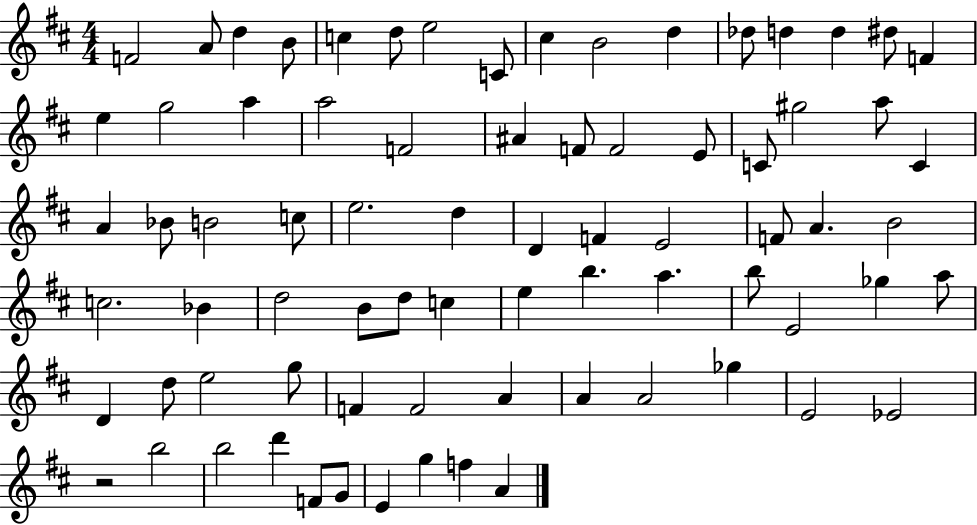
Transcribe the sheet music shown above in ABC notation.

X:1
T:
M:4/4
L:1/8
K:D
=F4 A d2 B | =c2 d e4 =C | c2 B4 d2 | _d =d2 =d2 ^d =F2 |
e2 g4 a2 | a4 =F4 | ^A2 =F =F4 E | =C ^g4 a =C2 |
A2 _B =B4 =c | e6 d2 | D2 =F2 E4 | =F A3 B4 |
=c6 _B2 | d4 B d =c2 | e2 b3 a3 | b E4 _g2 a |
D2 d e4 g | =F2 =F4 A2 | A2 A4 _g2 | E4 _E4 |
z4 b4 | b4 d'2 =F G | E2 g2 =f2 A2 |]